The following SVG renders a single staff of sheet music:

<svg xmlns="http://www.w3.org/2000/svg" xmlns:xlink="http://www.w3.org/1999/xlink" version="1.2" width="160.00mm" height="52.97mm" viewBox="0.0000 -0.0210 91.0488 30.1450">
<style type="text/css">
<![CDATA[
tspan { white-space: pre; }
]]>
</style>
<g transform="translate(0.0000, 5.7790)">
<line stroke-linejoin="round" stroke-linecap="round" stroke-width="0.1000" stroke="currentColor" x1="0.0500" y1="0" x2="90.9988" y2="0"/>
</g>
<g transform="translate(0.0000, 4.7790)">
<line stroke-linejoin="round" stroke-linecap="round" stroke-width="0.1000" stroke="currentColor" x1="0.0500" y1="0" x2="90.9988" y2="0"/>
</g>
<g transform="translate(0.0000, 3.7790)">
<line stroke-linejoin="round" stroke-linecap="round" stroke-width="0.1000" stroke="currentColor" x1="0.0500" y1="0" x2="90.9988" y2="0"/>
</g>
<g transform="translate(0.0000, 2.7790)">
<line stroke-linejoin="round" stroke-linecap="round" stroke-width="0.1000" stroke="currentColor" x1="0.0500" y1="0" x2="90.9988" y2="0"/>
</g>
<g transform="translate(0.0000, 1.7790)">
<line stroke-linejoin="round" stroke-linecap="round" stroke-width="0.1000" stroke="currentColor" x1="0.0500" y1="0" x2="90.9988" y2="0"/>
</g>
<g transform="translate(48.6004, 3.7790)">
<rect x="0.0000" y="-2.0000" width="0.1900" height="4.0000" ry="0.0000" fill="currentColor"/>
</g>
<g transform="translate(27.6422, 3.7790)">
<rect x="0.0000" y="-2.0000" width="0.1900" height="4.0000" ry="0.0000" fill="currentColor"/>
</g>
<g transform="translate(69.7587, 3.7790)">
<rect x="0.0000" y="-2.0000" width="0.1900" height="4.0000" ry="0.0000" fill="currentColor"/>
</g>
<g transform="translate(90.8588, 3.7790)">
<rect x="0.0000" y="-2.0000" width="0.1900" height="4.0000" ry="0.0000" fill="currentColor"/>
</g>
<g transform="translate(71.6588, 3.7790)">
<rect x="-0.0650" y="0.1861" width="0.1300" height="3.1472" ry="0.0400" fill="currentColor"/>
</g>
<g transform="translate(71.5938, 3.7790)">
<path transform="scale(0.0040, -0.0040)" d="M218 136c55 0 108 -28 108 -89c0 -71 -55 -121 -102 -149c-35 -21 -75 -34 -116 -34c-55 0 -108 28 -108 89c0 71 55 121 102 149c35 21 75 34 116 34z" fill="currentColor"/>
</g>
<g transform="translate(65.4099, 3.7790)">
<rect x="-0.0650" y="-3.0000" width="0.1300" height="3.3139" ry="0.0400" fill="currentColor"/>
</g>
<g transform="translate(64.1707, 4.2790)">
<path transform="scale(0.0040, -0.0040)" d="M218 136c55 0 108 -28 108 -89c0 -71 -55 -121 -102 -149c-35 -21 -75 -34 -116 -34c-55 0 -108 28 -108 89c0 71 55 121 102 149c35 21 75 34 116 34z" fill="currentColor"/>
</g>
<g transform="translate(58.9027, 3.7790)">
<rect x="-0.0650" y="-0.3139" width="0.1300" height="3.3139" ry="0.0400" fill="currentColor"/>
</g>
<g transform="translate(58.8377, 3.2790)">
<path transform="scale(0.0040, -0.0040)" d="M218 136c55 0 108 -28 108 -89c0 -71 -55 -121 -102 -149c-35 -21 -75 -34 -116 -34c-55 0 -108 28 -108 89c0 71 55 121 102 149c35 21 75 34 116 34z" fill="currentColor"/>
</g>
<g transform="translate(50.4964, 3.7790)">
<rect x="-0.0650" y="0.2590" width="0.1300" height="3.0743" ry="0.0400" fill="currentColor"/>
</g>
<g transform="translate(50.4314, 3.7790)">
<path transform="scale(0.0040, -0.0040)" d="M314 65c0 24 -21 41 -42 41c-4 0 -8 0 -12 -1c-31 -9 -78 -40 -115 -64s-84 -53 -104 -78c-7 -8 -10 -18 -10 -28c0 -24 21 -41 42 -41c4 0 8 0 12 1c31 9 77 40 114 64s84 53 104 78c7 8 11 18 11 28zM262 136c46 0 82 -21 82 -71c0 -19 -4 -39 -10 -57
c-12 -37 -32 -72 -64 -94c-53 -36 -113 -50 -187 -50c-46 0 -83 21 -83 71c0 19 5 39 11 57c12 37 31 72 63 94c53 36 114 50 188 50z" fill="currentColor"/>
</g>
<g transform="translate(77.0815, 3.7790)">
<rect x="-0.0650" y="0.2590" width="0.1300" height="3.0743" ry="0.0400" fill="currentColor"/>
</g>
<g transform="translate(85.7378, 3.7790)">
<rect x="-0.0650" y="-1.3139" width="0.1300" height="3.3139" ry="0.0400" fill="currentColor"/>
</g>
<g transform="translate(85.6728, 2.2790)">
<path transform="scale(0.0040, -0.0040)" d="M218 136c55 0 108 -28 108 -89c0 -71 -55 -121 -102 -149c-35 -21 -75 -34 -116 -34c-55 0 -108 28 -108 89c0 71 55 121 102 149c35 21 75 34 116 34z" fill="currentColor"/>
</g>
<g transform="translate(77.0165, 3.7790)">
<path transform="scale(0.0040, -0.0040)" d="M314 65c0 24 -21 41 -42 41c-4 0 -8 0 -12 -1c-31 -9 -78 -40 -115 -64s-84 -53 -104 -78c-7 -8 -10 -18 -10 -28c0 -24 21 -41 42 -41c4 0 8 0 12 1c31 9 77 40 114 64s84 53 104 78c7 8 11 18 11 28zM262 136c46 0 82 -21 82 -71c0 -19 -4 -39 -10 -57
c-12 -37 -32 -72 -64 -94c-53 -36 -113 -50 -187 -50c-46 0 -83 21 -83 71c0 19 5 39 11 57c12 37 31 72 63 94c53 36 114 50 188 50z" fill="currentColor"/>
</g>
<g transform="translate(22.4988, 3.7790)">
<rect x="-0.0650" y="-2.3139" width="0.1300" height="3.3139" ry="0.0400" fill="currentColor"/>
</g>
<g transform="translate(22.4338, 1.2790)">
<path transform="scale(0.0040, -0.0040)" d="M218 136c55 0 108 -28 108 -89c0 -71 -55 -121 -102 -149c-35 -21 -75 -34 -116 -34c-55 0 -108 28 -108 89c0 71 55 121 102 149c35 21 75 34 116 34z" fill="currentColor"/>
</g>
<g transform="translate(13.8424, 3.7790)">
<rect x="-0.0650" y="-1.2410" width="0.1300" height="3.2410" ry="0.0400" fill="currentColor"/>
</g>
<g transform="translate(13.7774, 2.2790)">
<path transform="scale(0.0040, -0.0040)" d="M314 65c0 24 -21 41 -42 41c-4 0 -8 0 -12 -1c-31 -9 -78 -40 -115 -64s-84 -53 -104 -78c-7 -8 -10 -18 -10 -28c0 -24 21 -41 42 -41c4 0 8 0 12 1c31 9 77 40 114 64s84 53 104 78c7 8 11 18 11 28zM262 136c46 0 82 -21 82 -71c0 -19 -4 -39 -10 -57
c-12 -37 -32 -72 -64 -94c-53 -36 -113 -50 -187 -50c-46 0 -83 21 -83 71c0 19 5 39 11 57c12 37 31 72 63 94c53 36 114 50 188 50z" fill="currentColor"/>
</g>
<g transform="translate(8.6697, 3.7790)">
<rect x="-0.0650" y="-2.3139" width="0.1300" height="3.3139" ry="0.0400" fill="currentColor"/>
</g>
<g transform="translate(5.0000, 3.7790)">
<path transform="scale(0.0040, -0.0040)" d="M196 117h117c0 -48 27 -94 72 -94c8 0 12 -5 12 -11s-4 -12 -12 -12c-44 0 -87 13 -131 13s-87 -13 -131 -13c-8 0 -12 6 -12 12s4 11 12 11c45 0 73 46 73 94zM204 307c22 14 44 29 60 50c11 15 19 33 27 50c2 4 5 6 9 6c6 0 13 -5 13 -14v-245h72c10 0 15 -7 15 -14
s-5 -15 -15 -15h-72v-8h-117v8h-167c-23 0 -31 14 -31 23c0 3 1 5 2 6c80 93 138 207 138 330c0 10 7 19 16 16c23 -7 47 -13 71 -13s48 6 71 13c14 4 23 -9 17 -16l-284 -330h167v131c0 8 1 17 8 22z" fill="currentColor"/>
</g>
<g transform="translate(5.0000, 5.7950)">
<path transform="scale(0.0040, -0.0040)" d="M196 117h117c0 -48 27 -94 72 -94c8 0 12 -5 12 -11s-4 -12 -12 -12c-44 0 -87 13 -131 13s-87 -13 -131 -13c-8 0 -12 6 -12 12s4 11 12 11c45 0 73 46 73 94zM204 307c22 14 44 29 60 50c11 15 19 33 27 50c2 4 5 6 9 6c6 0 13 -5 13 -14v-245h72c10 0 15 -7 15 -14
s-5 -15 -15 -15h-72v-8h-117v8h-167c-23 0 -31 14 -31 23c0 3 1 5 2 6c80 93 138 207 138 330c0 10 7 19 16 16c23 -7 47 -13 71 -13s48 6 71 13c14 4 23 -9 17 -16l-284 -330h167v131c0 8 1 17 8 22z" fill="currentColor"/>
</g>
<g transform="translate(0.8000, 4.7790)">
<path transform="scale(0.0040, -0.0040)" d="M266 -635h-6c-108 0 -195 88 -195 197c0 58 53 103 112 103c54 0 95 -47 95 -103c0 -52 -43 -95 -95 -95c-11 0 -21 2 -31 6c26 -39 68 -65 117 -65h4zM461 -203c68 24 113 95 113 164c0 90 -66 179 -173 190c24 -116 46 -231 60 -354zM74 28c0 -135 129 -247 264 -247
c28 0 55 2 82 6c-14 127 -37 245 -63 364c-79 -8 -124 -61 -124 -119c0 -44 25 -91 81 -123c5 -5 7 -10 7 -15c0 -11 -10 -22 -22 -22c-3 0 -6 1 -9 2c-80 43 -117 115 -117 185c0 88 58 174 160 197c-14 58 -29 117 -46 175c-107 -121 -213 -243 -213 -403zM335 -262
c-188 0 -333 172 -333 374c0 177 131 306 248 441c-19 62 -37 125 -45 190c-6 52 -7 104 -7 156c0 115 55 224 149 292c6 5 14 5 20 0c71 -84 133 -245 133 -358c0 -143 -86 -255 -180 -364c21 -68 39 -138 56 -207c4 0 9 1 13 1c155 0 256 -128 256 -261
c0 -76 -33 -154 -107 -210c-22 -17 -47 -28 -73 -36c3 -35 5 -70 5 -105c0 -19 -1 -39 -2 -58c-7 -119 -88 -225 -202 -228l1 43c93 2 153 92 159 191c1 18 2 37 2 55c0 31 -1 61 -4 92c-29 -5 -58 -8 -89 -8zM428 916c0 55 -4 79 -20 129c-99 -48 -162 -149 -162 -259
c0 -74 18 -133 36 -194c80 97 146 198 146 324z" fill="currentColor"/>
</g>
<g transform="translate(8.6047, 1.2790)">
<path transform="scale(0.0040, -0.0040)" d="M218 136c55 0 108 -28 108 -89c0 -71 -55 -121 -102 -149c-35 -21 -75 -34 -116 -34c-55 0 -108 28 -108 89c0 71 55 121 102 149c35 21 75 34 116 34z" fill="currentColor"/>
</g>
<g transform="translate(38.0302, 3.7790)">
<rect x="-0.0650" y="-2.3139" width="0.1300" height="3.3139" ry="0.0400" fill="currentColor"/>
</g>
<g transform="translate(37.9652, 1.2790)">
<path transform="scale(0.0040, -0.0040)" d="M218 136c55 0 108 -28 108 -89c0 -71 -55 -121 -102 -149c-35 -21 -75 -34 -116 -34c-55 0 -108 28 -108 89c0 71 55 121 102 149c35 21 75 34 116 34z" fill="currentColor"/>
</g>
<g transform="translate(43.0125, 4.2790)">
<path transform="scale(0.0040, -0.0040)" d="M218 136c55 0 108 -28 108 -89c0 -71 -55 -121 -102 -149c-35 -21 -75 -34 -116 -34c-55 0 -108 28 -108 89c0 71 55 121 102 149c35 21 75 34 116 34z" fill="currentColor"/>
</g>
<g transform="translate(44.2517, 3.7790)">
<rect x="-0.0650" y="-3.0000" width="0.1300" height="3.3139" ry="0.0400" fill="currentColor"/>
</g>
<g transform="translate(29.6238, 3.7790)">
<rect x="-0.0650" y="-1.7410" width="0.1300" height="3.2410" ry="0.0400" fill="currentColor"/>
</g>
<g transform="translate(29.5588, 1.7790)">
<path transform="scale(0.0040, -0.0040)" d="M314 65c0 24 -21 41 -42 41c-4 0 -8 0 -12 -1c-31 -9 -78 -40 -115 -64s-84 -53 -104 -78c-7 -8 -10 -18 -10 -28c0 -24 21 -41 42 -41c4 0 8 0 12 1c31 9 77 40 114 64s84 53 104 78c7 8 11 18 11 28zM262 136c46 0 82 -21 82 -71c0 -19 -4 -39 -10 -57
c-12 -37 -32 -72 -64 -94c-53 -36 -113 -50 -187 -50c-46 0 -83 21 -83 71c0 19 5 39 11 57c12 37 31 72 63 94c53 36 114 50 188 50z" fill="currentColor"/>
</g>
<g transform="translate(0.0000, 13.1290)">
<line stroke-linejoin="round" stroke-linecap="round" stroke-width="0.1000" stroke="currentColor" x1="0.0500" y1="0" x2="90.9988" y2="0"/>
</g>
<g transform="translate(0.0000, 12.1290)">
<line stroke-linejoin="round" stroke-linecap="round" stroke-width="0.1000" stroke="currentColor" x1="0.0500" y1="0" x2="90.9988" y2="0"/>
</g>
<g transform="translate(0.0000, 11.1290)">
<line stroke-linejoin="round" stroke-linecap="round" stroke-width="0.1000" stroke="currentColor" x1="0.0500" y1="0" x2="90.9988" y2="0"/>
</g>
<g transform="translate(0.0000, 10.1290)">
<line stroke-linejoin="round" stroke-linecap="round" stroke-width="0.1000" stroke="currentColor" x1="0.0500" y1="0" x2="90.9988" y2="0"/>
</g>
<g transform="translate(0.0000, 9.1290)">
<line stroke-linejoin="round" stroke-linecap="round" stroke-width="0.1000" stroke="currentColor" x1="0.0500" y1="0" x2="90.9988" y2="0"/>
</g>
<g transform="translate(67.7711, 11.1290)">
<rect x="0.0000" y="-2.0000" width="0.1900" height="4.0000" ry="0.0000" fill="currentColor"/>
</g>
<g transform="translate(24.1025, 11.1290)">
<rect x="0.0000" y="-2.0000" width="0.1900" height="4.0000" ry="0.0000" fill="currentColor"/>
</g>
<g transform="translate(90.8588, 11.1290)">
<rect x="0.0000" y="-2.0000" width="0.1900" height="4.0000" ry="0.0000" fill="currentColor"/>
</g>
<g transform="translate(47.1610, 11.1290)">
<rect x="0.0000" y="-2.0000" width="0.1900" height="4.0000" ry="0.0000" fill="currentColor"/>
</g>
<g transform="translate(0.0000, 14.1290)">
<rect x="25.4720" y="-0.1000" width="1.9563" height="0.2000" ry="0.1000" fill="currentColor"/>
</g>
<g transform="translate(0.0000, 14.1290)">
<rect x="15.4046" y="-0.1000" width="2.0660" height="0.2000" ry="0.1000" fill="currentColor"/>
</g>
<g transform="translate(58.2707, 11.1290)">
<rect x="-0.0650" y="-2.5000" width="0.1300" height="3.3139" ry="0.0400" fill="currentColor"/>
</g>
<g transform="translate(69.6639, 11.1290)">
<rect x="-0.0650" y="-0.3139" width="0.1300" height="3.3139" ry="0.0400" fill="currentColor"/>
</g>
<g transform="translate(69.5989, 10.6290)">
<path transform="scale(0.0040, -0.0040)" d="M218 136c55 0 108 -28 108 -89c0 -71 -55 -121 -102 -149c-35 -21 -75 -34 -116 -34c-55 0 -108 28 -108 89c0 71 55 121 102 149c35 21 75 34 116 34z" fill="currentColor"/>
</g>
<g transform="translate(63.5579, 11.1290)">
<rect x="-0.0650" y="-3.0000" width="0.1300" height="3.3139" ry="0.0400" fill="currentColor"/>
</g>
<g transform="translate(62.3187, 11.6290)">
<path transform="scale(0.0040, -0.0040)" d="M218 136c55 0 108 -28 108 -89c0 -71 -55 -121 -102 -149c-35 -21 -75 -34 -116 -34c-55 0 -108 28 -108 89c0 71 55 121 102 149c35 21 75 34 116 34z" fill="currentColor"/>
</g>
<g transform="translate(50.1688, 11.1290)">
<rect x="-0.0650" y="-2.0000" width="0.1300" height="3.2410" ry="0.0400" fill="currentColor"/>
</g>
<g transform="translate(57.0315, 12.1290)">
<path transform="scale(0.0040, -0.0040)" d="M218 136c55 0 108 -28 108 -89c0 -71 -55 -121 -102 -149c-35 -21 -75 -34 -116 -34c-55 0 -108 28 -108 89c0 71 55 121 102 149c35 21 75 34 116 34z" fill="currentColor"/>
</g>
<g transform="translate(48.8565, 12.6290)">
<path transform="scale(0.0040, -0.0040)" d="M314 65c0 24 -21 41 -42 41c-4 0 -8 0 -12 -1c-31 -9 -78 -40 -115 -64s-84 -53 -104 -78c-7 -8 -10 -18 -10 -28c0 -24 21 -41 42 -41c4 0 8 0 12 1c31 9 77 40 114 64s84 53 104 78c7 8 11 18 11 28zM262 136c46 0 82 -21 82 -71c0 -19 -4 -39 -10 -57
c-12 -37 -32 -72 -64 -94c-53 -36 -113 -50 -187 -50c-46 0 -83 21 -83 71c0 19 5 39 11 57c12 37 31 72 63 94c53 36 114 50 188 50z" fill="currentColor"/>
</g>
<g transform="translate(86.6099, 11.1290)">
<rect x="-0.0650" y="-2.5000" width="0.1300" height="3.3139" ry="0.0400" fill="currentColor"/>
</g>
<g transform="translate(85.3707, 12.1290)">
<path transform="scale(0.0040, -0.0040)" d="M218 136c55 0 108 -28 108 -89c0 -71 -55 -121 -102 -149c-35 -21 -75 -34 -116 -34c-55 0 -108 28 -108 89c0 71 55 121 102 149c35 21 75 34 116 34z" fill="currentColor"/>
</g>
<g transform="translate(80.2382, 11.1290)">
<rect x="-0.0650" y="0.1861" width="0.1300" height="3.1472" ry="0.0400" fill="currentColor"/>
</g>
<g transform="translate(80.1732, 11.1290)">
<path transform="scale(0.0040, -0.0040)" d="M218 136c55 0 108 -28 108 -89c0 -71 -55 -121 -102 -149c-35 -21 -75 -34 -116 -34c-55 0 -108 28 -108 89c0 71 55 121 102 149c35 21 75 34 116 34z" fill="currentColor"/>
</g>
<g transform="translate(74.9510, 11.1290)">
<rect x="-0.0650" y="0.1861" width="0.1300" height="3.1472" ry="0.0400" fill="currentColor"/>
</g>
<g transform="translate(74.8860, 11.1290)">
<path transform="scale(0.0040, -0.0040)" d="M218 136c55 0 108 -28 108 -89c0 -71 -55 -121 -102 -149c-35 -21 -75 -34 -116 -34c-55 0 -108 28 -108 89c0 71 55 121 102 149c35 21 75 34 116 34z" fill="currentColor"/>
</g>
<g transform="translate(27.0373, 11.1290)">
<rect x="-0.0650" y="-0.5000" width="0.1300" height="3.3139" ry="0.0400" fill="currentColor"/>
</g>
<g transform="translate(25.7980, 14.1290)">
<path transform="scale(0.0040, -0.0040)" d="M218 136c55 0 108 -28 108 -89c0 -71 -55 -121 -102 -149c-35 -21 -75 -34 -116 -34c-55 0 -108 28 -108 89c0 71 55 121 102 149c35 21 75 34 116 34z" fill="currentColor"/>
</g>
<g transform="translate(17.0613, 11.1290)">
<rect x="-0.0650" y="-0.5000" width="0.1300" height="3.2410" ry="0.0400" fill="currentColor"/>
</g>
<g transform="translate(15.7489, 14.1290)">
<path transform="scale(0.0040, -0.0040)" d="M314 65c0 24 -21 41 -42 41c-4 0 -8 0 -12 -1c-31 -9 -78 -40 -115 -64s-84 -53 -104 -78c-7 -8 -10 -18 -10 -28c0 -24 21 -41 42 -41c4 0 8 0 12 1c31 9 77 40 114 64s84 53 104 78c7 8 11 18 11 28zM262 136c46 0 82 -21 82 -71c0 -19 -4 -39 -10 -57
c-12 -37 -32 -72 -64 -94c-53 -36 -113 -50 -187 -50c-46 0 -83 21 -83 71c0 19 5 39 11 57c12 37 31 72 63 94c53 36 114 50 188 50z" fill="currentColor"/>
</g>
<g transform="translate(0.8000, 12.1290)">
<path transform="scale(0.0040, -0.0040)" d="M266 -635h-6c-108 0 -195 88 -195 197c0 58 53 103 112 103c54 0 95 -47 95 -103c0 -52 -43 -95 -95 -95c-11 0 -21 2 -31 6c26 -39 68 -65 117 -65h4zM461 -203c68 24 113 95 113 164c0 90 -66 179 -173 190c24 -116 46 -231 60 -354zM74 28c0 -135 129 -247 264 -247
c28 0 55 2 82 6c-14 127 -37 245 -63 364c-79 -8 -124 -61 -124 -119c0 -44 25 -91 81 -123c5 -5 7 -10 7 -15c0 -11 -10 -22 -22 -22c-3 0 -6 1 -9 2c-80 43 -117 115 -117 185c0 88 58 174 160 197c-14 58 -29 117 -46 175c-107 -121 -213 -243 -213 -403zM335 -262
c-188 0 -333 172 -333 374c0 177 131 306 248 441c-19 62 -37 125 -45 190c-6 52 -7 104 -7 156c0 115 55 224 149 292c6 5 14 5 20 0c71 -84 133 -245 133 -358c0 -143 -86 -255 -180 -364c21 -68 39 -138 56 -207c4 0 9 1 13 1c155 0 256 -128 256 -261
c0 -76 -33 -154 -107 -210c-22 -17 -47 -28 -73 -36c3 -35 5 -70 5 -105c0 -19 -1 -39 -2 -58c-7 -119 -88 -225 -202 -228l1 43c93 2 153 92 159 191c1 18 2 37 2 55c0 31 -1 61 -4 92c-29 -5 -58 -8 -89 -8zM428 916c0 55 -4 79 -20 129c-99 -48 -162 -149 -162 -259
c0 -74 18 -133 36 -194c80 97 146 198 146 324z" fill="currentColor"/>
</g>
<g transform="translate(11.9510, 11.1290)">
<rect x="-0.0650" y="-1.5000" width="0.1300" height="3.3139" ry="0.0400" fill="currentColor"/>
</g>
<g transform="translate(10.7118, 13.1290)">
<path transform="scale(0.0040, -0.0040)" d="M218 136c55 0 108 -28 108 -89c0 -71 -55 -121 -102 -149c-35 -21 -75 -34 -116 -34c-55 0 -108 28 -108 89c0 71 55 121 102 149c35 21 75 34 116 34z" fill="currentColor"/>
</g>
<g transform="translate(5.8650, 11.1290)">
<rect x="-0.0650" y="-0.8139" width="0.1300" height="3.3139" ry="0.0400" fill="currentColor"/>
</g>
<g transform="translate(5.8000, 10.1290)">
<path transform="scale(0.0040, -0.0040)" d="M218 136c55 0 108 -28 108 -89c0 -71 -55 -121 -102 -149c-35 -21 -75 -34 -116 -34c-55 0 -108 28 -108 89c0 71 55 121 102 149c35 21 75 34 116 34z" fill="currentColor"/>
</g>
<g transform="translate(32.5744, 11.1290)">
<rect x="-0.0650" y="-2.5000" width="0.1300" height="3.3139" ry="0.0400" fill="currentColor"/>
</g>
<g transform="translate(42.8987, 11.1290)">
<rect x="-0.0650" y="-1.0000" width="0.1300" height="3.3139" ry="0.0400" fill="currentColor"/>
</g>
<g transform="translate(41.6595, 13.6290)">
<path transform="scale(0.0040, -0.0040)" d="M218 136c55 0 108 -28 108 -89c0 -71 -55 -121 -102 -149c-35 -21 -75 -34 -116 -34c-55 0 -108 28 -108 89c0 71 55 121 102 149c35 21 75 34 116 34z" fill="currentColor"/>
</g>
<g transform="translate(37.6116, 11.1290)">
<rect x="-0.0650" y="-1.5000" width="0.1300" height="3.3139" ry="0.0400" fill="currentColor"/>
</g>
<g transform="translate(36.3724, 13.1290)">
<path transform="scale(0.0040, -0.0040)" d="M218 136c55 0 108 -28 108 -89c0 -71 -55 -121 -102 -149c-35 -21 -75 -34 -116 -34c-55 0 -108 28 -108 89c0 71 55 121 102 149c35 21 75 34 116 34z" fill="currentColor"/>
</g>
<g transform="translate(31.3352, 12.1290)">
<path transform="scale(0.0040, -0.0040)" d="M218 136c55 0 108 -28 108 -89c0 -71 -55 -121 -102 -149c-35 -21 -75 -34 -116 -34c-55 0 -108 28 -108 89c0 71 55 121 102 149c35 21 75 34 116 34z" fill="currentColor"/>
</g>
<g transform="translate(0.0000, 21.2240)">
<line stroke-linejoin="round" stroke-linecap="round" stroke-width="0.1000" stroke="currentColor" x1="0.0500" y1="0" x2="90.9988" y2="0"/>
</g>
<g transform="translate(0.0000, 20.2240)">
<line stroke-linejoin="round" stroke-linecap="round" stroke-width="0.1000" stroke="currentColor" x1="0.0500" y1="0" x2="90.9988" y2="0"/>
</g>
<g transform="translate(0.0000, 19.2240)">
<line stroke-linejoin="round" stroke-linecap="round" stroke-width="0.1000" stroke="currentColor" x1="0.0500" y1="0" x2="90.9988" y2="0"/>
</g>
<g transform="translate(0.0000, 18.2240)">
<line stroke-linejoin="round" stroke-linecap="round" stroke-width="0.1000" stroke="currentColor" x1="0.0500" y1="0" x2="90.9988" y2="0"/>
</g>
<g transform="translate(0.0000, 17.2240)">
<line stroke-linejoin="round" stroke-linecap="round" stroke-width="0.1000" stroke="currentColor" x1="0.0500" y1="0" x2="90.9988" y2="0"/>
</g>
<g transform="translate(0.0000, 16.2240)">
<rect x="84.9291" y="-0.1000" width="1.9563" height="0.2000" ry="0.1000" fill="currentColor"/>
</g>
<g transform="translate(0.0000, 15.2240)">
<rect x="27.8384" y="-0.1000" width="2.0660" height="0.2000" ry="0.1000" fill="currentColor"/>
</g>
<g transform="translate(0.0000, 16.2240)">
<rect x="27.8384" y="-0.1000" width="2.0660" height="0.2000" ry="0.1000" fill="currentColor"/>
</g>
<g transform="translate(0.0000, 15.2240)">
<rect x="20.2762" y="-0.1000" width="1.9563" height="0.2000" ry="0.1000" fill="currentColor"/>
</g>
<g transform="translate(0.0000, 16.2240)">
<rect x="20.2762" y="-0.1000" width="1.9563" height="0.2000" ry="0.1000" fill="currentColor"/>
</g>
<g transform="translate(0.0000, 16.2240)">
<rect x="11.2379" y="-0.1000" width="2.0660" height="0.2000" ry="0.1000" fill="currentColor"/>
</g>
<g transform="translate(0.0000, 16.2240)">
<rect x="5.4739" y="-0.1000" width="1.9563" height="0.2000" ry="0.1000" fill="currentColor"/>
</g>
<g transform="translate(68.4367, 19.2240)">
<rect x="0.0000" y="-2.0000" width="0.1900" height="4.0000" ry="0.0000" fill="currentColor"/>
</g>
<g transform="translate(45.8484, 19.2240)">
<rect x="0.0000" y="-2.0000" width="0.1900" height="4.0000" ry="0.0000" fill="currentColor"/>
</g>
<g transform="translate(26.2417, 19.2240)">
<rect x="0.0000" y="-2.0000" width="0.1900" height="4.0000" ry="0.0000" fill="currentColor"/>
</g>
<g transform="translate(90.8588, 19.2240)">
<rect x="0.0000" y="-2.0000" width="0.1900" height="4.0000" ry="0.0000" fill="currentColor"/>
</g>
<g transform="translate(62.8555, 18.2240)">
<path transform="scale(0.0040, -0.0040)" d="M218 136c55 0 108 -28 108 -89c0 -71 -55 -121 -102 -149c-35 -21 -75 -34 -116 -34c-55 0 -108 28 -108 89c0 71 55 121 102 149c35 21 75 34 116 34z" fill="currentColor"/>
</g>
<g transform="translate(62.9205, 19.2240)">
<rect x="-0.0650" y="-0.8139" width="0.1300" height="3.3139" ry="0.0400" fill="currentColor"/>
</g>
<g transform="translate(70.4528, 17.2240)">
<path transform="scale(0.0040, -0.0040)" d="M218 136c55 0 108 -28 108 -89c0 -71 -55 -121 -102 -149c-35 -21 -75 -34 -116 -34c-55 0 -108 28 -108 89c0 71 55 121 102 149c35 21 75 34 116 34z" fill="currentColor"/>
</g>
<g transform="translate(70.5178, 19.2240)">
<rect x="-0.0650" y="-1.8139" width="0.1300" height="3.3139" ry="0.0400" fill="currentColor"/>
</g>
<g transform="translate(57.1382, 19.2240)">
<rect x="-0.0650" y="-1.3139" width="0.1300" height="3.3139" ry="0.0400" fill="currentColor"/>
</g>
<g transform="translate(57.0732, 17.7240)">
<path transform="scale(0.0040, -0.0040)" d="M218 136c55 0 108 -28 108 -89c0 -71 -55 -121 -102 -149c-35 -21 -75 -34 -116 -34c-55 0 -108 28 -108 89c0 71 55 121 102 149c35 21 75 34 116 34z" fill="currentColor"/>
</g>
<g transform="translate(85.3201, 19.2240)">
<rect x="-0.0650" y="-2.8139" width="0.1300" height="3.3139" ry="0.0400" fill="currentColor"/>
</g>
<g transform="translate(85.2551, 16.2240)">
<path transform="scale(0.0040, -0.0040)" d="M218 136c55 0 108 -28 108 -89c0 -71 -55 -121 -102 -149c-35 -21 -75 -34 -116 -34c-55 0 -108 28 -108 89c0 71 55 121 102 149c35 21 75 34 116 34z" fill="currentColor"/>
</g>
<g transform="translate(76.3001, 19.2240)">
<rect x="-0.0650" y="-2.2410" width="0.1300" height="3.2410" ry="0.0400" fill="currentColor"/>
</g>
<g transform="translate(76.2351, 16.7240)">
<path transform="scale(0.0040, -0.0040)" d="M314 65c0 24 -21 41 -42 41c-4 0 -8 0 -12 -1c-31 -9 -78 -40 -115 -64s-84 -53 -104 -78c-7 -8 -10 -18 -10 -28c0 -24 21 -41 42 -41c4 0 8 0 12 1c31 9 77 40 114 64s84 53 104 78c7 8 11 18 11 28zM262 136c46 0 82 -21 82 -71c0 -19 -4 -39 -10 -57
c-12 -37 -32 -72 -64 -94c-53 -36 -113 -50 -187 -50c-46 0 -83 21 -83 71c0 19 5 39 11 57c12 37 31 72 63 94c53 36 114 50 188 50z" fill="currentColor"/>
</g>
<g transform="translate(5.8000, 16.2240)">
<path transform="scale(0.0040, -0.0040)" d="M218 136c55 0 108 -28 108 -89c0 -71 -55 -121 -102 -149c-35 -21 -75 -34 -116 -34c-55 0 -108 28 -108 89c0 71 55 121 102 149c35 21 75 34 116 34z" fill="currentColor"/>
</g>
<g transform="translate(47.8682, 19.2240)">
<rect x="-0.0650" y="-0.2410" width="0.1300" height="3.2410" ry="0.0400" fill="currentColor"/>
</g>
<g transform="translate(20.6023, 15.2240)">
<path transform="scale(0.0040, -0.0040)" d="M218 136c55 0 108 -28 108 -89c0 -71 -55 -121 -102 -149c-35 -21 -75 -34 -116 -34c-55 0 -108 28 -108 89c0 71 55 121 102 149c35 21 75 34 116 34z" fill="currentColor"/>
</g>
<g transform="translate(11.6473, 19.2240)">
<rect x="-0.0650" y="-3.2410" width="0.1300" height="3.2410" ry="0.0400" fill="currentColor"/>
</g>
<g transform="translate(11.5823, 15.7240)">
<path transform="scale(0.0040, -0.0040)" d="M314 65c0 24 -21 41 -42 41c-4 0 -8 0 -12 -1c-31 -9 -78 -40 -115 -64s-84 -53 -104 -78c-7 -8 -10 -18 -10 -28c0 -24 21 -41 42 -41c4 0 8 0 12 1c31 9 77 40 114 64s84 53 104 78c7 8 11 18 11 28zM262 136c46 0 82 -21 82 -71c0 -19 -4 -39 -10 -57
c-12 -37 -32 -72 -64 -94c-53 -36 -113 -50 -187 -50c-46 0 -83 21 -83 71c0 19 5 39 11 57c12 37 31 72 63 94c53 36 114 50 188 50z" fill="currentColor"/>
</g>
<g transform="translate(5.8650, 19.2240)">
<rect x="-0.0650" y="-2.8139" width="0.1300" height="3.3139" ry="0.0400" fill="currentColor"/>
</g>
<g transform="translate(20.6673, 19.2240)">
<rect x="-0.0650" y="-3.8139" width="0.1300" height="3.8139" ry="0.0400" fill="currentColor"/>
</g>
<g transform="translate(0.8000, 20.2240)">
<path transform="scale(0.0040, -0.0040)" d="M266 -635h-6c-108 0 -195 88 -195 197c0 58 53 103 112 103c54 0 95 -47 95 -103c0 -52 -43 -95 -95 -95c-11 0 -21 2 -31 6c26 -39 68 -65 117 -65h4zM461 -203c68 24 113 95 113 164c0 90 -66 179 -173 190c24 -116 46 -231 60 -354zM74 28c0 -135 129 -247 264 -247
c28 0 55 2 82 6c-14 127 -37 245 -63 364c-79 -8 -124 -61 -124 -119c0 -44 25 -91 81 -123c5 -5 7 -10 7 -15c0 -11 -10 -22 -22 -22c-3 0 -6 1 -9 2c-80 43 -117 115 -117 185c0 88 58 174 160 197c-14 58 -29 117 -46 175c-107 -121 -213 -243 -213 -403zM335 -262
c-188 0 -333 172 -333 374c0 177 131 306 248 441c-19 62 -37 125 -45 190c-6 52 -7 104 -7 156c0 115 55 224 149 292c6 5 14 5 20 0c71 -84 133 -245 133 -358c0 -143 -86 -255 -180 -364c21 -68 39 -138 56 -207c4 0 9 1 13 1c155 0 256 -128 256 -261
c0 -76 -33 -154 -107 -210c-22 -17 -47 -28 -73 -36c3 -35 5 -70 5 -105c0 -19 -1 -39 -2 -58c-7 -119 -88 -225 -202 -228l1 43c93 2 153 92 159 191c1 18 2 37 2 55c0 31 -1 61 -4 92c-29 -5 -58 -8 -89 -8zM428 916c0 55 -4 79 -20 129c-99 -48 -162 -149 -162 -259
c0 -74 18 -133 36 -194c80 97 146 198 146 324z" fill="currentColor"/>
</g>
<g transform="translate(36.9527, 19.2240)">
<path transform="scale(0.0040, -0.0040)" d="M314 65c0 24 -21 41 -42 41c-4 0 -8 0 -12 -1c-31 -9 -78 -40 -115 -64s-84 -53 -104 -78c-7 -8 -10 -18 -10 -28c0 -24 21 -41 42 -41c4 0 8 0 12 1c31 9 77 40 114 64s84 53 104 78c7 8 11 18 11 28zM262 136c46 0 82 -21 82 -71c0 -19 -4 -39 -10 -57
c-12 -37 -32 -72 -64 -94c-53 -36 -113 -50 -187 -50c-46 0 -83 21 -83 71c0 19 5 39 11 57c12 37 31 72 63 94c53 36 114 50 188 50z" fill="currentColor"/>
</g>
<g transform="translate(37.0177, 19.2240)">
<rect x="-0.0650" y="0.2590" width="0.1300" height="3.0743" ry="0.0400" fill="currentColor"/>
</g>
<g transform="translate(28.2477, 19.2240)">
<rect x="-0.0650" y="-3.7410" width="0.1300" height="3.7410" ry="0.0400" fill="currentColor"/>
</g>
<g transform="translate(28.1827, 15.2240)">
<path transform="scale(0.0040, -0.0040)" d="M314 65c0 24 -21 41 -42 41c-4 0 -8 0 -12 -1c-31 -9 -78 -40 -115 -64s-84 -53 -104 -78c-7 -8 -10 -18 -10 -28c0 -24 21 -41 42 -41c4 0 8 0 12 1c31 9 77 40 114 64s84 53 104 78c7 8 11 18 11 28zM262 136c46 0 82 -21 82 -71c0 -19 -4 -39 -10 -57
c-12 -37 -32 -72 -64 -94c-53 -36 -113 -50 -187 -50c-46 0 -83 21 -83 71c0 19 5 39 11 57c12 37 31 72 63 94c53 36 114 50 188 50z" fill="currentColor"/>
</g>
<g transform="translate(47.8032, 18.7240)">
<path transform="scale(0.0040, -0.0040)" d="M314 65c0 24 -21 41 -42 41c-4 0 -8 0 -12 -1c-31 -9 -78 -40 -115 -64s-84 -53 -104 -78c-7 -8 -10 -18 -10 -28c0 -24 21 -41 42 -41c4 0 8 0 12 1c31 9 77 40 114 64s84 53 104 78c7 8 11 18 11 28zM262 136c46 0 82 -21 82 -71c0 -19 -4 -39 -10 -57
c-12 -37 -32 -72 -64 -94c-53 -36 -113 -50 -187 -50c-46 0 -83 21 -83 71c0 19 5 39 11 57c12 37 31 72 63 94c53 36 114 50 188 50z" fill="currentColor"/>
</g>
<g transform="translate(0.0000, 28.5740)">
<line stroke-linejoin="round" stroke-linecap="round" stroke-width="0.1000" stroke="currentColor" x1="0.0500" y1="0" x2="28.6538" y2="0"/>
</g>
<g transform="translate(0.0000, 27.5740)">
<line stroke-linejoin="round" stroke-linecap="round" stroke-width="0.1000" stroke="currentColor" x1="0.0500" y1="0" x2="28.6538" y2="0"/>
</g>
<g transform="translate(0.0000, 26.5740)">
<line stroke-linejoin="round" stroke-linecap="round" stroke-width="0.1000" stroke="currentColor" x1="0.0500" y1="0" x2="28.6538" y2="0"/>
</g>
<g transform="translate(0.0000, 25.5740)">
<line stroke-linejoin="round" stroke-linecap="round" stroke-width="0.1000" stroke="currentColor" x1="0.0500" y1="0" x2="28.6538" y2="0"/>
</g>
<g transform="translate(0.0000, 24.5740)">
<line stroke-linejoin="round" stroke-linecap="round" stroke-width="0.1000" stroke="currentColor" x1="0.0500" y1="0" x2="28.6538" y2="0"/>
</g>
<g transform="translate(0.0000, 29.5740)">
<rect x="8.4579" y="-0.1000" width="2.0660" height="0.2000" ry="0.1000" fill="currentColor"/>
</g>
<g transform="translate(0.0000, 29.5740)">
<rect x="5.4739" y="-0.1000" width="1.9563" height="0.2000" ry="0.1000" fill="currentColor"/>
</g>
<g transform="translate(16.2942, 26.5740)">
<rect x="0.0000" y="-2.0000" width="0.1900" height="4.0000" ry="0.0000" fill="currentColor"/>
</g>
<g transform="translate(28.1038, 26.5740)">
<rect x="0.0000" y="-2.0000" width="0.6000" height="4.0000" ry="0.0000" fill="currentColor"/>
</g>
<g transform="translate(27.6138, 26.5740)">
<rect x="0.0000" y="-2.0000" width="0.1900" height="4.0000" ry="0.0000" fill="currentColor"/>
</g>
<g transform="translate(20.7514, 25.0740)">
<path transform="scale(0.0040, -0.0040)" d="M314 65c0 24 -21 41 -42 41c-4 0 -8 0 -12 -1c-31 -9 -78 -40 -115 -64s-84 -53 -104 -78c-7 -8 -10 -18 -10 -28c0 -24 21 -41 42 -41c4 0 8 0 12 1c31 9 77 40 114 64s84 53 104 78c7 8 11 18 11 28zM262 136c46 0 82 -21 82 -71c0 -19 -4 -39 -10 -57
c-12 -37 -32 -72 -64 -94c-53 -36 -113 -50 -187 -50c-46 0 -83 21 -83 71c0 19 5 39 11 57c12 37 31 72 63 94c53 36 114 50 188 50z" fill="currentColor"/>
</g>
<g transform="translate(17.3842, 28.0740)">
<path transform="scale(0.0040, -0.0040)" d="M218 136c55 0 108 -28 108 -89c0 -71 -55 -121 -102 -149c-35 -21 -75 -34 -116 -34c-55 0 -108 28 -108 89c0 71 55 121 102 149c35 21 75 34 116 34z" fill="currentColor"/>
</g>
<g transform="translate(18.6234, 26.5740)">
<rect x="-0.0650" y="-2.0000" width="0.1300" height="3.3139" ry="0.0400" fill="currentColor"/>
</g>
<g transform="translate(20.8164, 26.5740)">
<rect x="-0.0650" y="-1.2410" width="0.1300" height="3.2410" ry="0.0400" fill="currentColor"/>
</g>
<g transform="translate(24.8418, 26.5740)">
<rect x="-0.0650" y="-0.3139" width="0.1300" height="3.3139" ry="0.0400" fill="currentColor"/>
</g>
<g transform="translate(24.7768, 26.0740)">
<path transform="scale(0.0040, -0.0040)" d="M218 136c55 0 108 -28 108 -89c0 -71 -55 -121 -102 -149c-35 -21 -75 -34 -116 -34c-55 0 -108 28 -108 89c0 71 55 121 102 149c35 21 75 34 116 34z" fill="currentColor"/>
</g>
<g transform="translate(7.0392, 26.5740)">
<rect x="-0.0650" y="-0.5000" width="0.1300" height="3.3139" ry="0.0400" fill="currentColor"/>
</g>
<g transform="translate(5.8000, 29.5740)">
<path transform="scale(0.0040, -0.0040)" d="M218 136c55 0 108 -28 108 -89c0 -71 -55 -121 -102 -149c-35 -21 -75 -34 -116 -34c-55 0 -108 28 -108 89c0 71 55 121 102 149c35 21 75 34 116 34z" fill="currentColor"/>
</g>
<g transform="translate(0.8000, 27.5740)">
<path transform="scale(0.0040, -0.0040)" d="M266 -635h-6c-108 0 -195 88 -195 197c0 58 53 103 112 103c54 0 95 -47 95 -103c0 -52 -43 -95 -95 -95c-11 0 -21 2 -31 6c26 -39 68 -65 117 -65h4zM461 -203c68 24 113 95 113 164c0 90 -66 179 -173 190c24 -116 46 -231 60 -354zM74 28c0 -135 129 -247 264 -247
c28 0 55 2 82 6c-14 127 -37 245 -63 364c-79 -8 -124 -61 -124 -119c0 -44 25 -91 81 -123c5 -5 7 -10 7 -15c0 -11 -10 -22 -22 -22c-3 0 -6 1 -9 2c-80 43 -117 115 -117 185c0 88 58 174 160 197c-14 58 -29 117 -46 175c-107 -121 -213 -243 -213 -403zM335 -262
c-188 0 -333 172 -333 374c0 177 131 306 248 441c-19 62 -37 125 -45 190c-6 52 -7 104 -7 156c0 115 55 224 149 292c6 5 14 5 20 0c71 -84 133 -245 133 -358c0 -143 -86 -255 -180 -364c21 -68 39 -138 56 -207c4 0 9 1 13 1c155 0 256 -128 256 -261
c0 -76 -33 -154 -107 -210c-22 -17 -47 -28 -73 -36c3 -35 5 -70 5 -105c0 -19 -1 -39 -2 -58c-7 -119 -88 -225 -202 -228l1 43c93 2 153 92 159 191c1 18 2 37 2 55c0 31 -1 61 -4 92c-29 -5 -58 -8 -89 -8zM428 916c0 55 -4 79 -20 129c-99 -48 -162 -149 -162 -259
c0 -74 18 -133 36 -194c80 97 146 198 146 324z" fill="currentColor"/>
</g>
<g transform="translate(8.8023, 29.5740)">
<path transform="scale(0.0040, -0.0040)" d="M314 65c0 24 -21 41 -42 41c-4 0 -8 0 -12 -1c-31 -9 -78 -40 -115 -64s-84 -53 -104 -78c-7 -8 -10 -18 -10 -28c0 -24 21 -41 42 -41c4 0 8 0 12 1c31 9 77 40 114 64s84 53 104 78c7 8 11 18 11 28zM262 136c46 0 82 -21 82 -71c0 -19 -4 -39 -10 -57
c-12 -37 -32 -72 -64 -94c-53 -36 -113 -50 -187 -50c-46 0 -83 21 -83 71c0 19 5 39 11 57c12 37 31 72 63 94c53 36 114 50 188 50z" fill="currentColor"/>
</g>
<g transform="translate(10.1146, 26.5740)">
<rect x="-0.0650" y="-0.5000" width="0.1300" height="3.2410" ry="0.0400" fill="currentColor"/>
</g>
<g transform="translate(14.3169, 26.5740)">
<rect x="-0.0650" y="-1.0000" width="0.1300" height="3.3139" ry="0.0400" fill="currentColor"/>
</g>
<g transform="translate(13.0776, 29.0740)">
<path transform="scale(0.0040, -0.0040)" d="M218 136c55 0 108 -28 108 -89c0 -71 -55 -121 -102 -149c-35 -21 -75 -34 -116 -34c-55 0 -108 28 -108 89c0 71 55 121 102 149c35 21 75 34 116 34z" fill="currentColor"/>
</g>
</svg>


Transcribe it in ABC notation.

X:1
T:
M:4/4
L:1/8
K:C
g2 e4 g2 | f4 g2 A2 | B4 c2 A2 | B2 B4 e2 |
d2 E2 C4 | C2 G2 E2 D2 | F4 G2 A2 | c2 B2 B2 G2 |
a2 b4 c'2 | c'4 B4 | c4 e2 d2 | f2 g4 a2 |
C2 C4 D2 | F2 e4 c2 |]